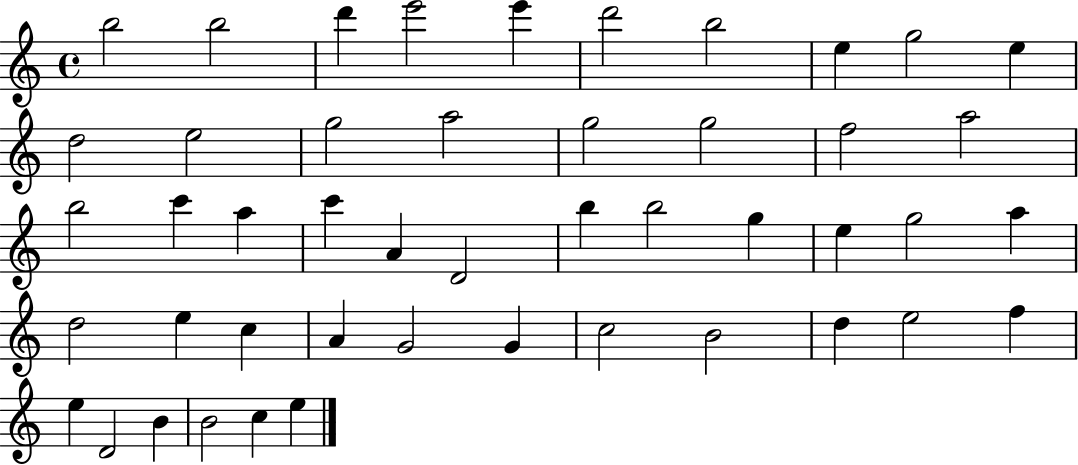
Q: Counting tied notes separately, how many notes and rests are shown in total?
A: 47